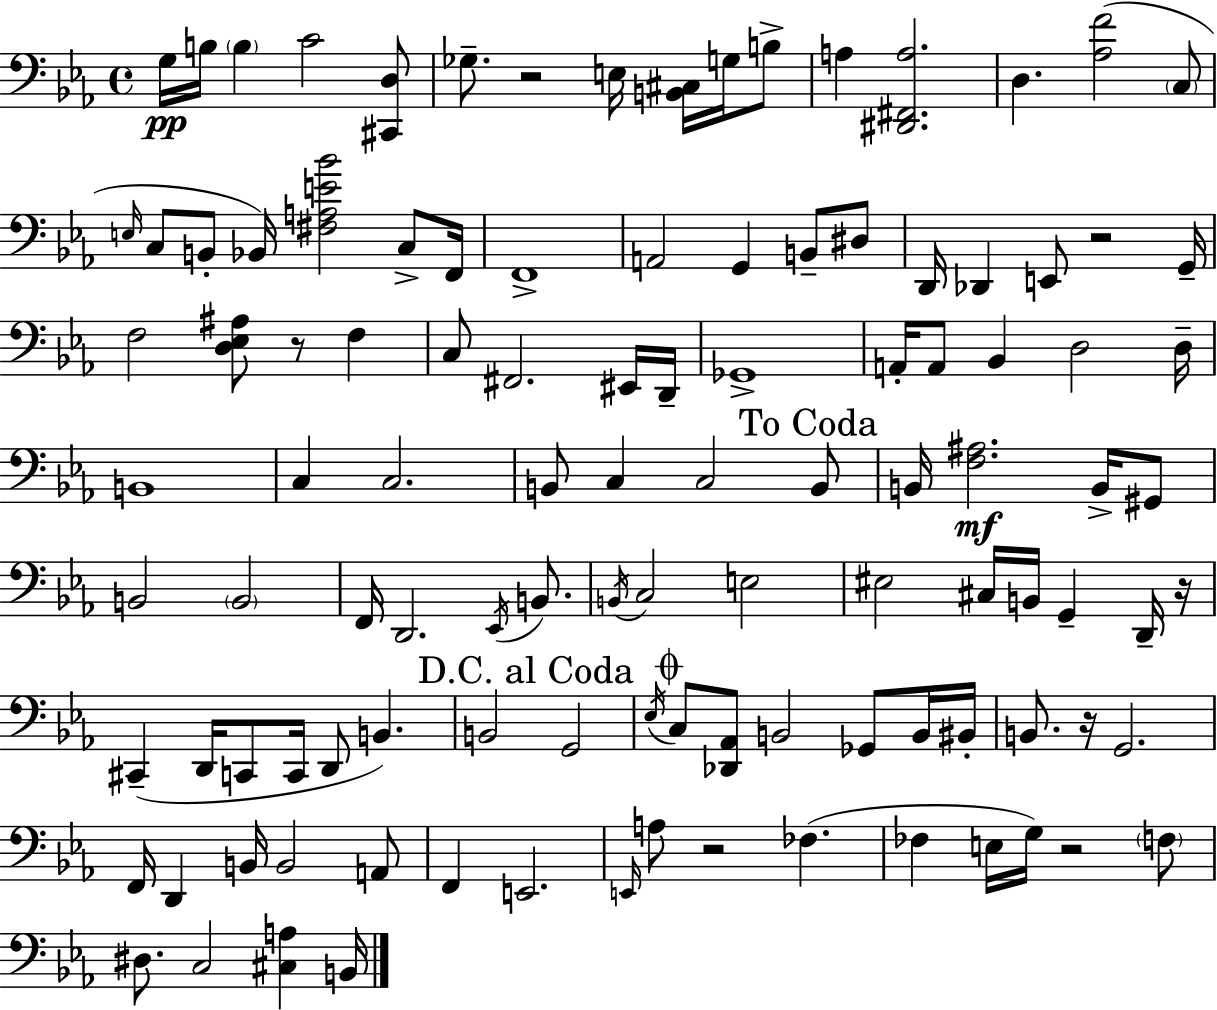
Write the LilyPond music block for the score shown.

{
  \clef bass
  \time 4/4
  \defaultTimeSignature
  \key ees \major
  g16\pp b16 \parenthesize b4 c'2 <cis, d>8 | ges8.-- r2 e16 <b, cis>16 g16 b8-> | a4 <dis, fis, a>2. | d4. <aes f'>2( \parenthesize c8 | \break \grace { e16 } c8 b,8-. bes,16) <fis a e' bes'>2 c8-> f,16 | f,1-> | a,2 g,4 b,8-- dis8 | d,16 des,4 e,8 r2 g,16-- | \break f2 <d ees ais>8 r8 f4 | c8 fis,2. eis,16 d,16-- | ges,1-> | a,16-. a,8 bes,4 d2 d16-- | \break b,1 | c4 c2. | b,8 c4 c2 b,8 | \once \override Score.RehearsalMark.break-visibility = #begin-of-line-invisible \once \override Score.RehearsalMark.self-alignment-X = #RIGHT \mark "To Coda" b,16 <f ais>2.\mf b,16-> gis,8 | \break b,2 \parenthesize b,2 | f,16 d,2. \acciaccatura { ees,16 } b,8. | \acciaccatura { b,16 } c2 e2 | eis2 cis16 b,16 g,4-- d,16-- r16 | \break cis,4--( d,16 c,8 c,16 d,8 b,4.) | b,2 g,2 | \once \override Score.RehearsalMark.break-visibility = #begin-of-line-invisible \once \override Score.RehearsalMark.self-alignment-X = #RIGHT \mark "D.C. al Coda" \acciaccatura { ees16 } <>^\markup { \musicglyph "scripts.coda" } c8 <des, aes,>8 b,2 ges,8 b,16 bis,16-. | b,8. r16 g,2. | \break f,16 d,4 b,16 b,2 a,8 | f,4 e,2. | \grace { e,16 } a8 r2 fes4.( | fes4 e16 g16) r2 \parenthesize f8 | \break dis8. c2 <cis a>4 b,16 | \bar "|."
}